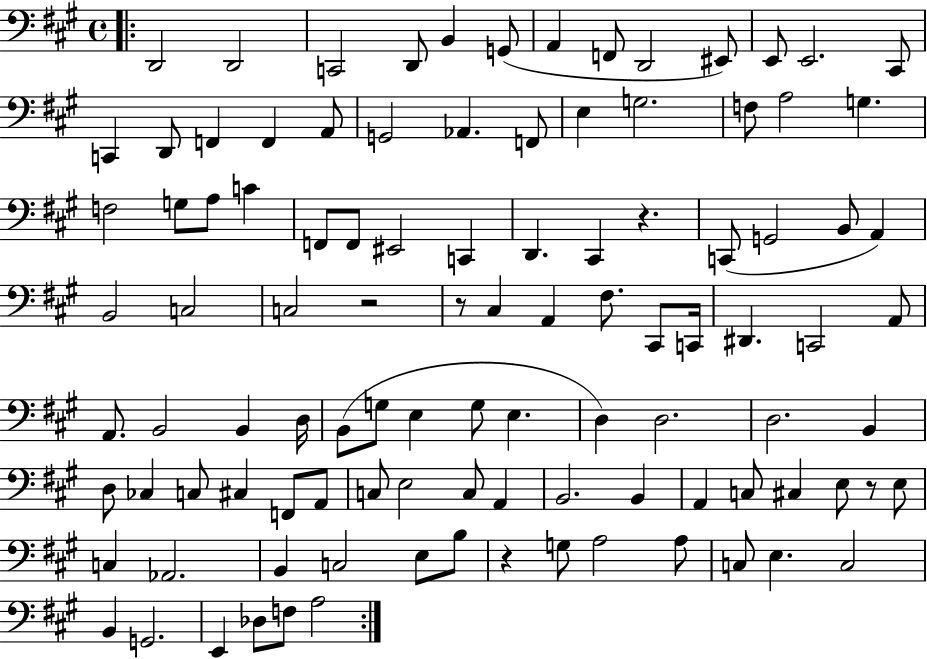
D2/h D2/h C2/h D2/e B2/q G2/e A2/q F2/e D2/h E#2/e E2/e E2/h. C#2/e C2/q D2/e F2/q F2/q A2/e G2/h Ab2/q. F2/e E3/q G3/h. F3/e A3/h G3/q. F3/h G3/e A3/e C4/q F2/e F2/e E#2/h C2/q D2/q. C#2/q R/q. C2/e G2/h B2/e A2/q B2/h C3/h C3/h R/h R/e C#3/q A2/q F#3/e. C#2/e C2/s D#2/q. C2/h A2/e A2/e. B2/h B2/q D3/s B2/e G3/e E3/q G3/e E3/q. D3/q D3/h. D3/h. B2/q D3/e Cb3/q C3/e C#3/q F2/e A2/e C3/e E3/h C3/e A2/q B2/h. B2/q A2/q C3/e C#3/q E3/e R/e E3/e C3/q Ab2/h. B2/q C3/h E3/e B3/e R/q G3/e A3/h A3/e C3/e E3/q. C3/h B2/q G2/h. E2/q Db3/e F3/e A3/h